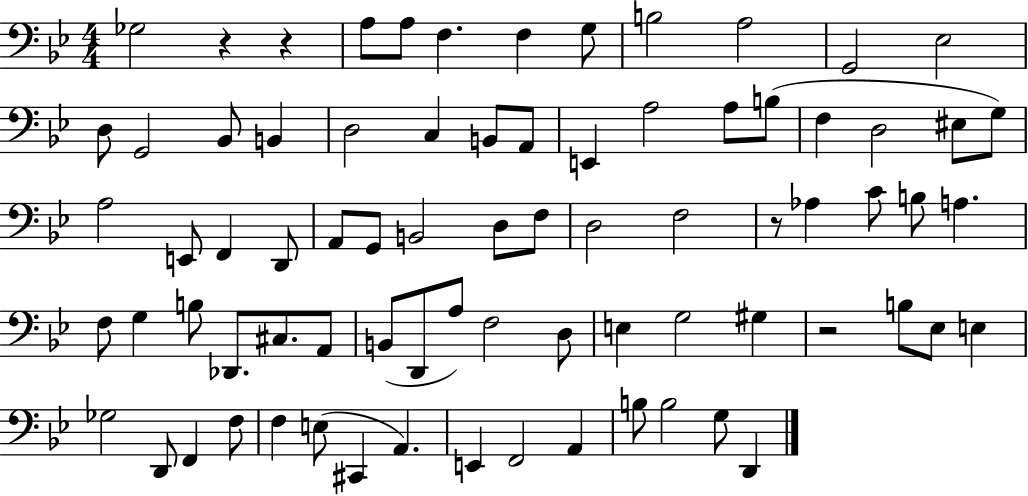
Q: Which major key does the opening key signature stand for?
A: Bb major